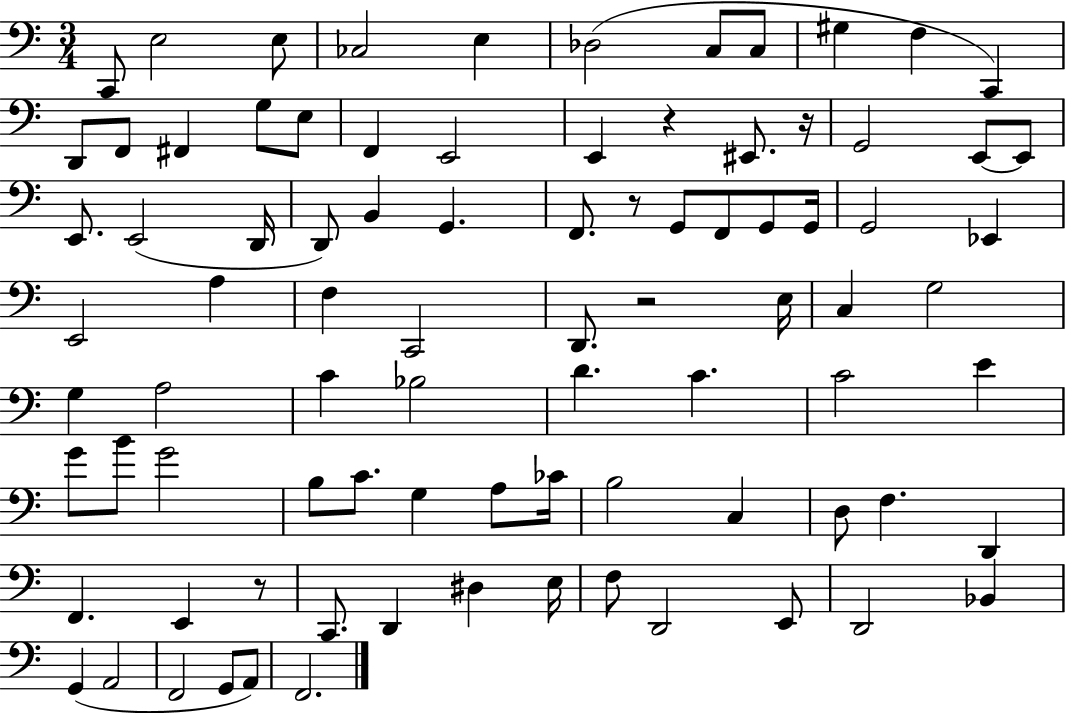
{
  \clef bass
  \numericTimeSignature
  \time 3/4
  \key c \major
  c,8 e2 e8 | ces2 e4 | des2( c8 c8 | gis4 f4 c,4) | \break d,8 f,8 fis,4 g8 e8 | f,4 e,2 | e,4 r4 eis,8. r16 | g,2 e,8~ e,8 | \break e,8. e,2( d,16 | d,8) b,4 g,4. | f,8. r8 g,8 f,8 g,8 g,16 | g,2 ees,4 | \break e,2 a4 | f4 c,2 | d,8. r2 e16 | c4 g2 | \break g4 a2 | c'4 bes2 | d'4. c'4. | c'2 e'4 | \break g'8 b'8 g'2 | b8 c'8. g4 a8 ces'16 | b2 c4 | d8 f4. d,4 | \break f,4. e,4 r8 | c,8. d,4 dis4 e16 | f8 d,2 e,8 | d,2 bes,4 | \break g,4( a,2 | f,2 g,8 a,8) | f,2. | \bar "|."
}